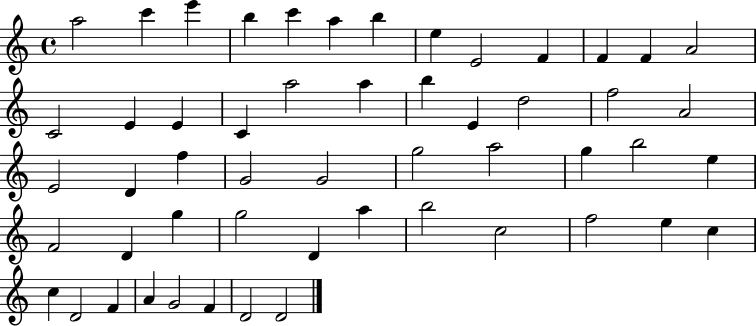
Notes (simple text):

A5/h C6/q E6/q B5/q C6/q A5/q B5/q E5/q E4/h F4/q F4/q F4/q A4/h C4/h E4/q E4/q C4/q A5/h A5/q B5/q E4/q D5/h F5/h A4/h E4/h D4/q F5/q G4/h G4/h G5/h A5/h G5/q B5/h E5/q F4/h D4/q G5/q G5/h D4/q A5/q B5/h C5/h F5/h E5/q C5/q C5/q D4/h F4/q A4/q G4/h F4/q D4/h D4/h